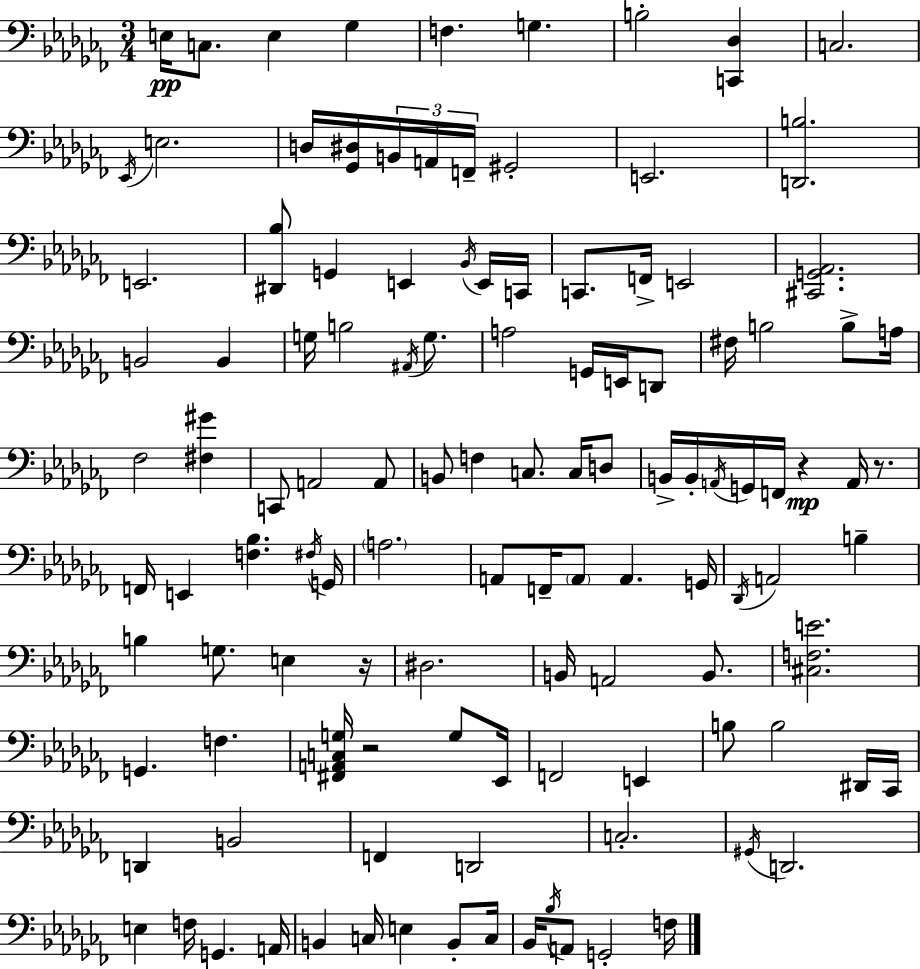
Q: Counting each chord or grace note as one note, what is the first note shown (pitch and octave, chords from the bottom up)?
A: E3